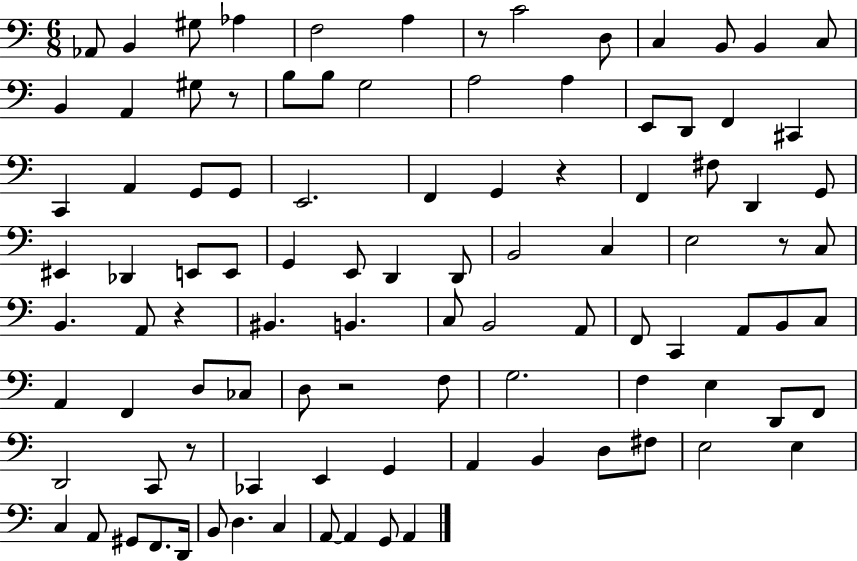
X:1
T:
M:6/8
L:1/8
K:C clef=bass
_A,, B,,2 ^G, _A,2 | F,4 A,2 | z C4 D, | C,2 B,, B,,2 C, |
B,,2 A,,2 ^G, z | B, B, G,4 | A,4 A,2 | E,, D,, F,,2 ^C,,2 |
C,,2 A,,2 G,, G,, | E,,6 | F,,2 G,,2 z2 | F,,2 ^F, D,,2 G,, |
^E,,2 _D,,2 =E,, =E,, | G,,2 E,, D,,2 D,, | B,,4 C,2 | E,4 z C, |
B,,3 A,, z2 | ^B,,3 =B,,3 | C, B,,4 A,, | F,, C,,2 A,, B,, C, |
A,,2 F,,2 D, _C, | D, z4 F, | G,6 | F,2 E,2 D,, F,, |
D,,4 C,, z | _C,,2 E,,2 G,,2 | A,,2 B,,2 D, ^F, | E,4 E,2 |
C,2 A,, ^G,, F,,3/2 D,,/2 | B,, D,3 C,2 | A,,- A,,2 G,, A,,2 |]